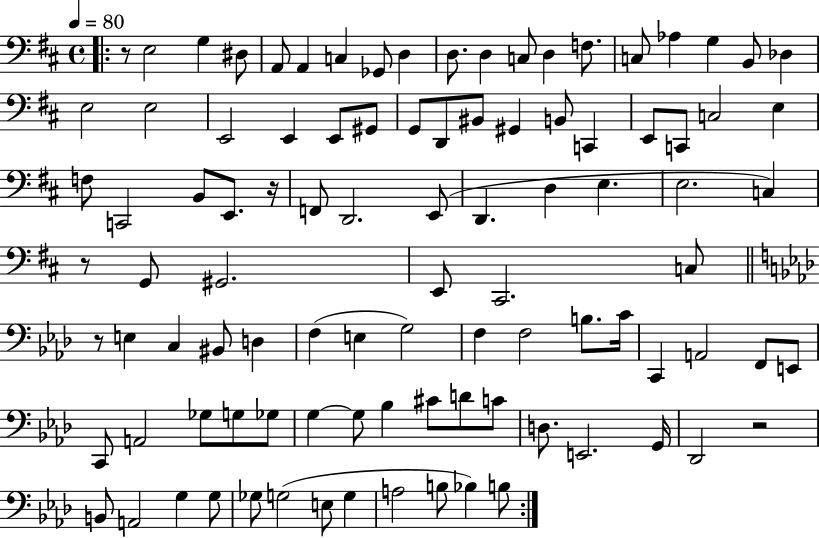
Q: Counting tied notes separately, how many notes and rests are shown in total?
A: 98